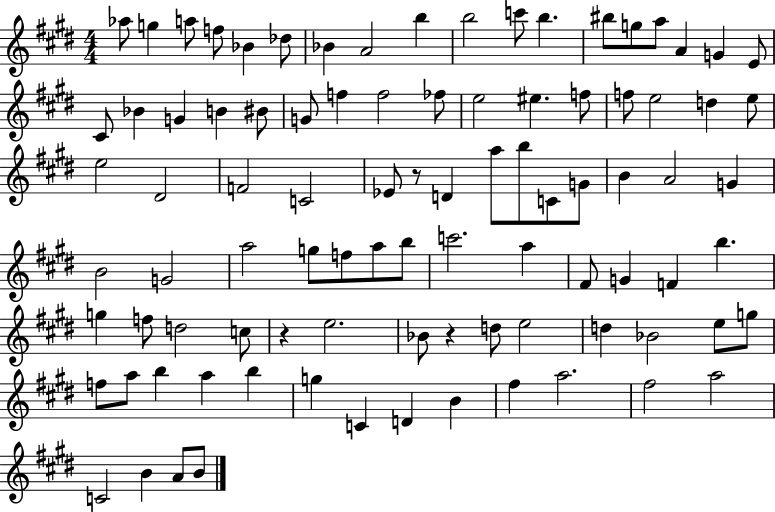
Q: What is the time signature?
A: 4/4